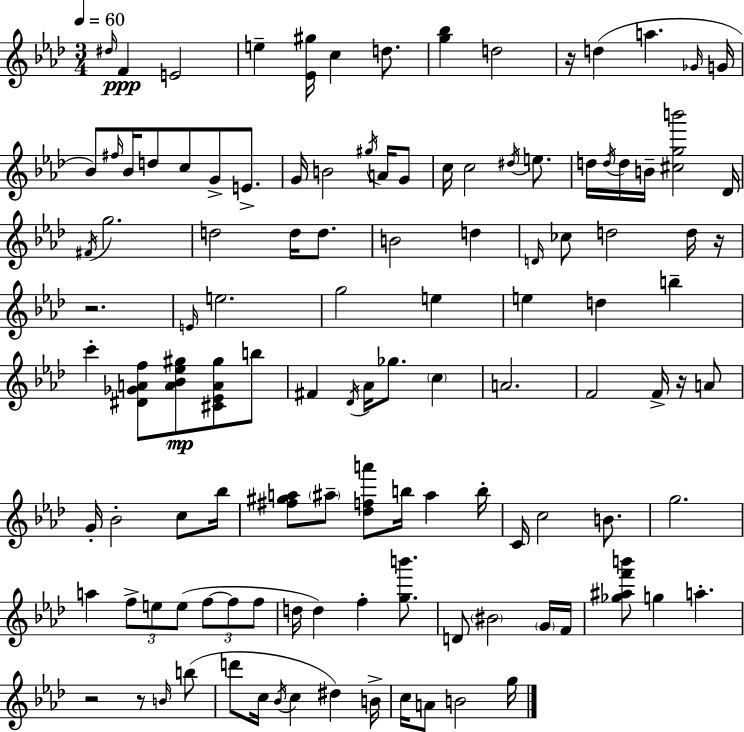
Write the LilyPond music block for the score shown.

{
  \clef treble
  \numericTimeSignature
  \time 3/4
  \key f \minor
  \tempo 4 = 60
  \grace { dis''16 }\ppp f'4 e'2 | e''4-- <ees' gis''>16 c''4 d''8. | <g'' bes''>4 d''2 | r16 d''4( a''4. \grace { ges'16 } g'16 | \break bes'8) \grace { fis''16 } bes'16 d''8 c''8 g'8-> e'8.-> | g'16 b'2 \acciaccatura { gis''16 } a'16 g'8 | c''16 c''2 \acciaccatura { dis''16 } e''8. | d''16 \acciaccatura { d''16 } d''16 b'16-- <cis'' g'' b'''>2 des'16 | \break \acciaccatura { fis'16 } g''2. | d''2 d''16 d''8. | b'2 d''4 | \grace { d'16 } ces''8 d''2 d''16 r16 | \break r2. | \grace { e'16 } e''2. | g''2 e''4 | e''4 d''4 b''4-- | \break c'''4-. <dis' ges' a' f''>8 <a' bes' ees'' gis''>8\mp <cis' ees' a' gis''>8 b''8 | fis'4 \acciaccatura { des'16 } aes'16 ges''8. \parenthesize c''4 | a'2. | f'2 f'16-> r16 a'8 | \break g'16-. bes'2-. c''8 bes''16 | <fis'' gis'' a''>8 \parenthesize ais''8-- <des'' f'' a'''>8 b''16 ais''4 b''16-. | c'16 c''2 b'8. | g''2. | \break a''4 \tuplet 3/2 { f''8-> e''8 e''8( } \tuplet 3/2 { f''8~ f''8 f''8 } | d''16 d''4) f''4-. <g'' b'''>8. | d'8 \parenthesize bis'2 \parenthesize g'16 f'16 | <ges'' ais'' f''' b'''>8 g''4 a''4.-. | \break r2 r8 \grace { b'16 } b''8( | d'''8 c''16 \acciaccatura { bes'16 } c''4 dis''4) b'16-> | c''16 a'8 b'2 g''16 | \bar "|."
}